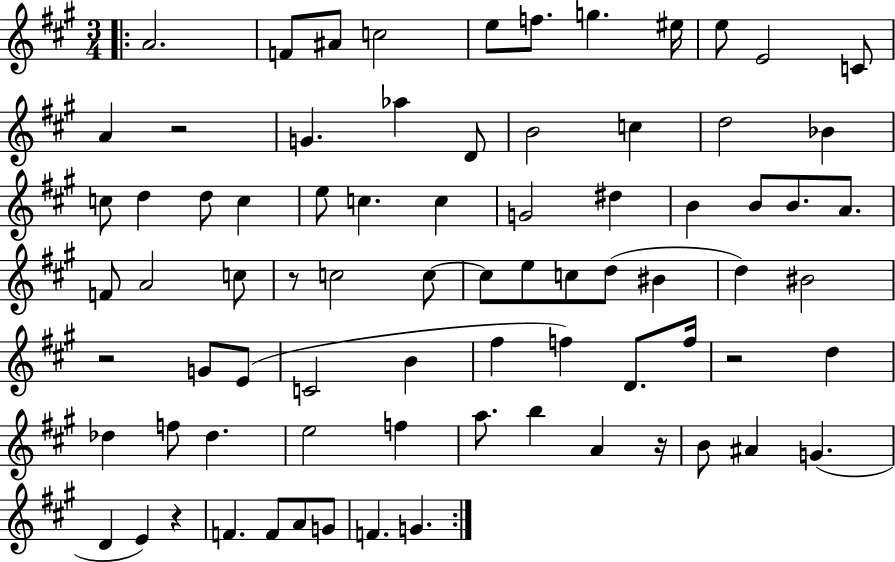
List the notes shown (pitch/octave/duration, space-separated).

A4/h. F4/e A#4/e C5/h E5/e F5/e. G5/q. E#5/s E5/e E4/h C4/e A4/q R/h G4/q. Ab5/q D4/e B4/h C5/q D5/h Bb4/q C5/e D5/q D5/e C5/q E5/e C5/q. C5/q G4/h D#5/q B4/q B4/e B4/e. A4/e. F4/e A4/h C5/e R/e C5/h C5/e C5/e E5/e C5/e D5/e B#4/q D5/q B#4/h R/h G4/e E4/e C4/h B4/q F#5/q F5/q D4/e. F5/s R/h D5/q Db5/q F5/e Db5/q. E5/h F5/q A5/e. B5/q A4/q R/s B4/e A#4/q G4/q. D4/q E4/q R/q F4/q. F4/e A4/e G4/e F4/q. G4/q.